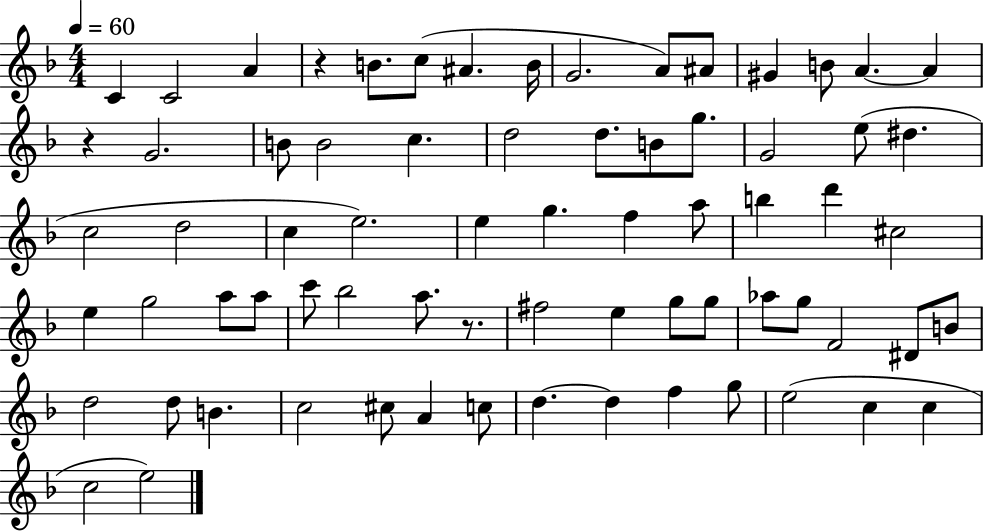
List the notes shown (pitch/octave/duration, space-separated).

C4/q C4/h A4/q R/q B4/e. C5/e A#4/q. B4/s G4/h. A4/e A#4/e G#4/q B4/e A4/q. A4/q R/q G4/h. B4/e B4/h C5/q. D5/h D5/e. B4/e G5/e. G4/h E5/e D#5/q. C5/h D5/h C5/q E5/h. E5/q G5/q. F5/q A5/e B5/q D6/q C#5/h E5/q G5/h A5/e A5/e C6/e Bb5/h A5/e. R/e. F#5/h E5/q G5/e G5/e Ab5/e G5/e F4/h D#4/e B4/e D5/h D5/e B4/q. C5/h C#5/e A4/q C5/e D5/q. D5/q F5/q G5/e E5/h C5/q C5/q C5/h E5/h